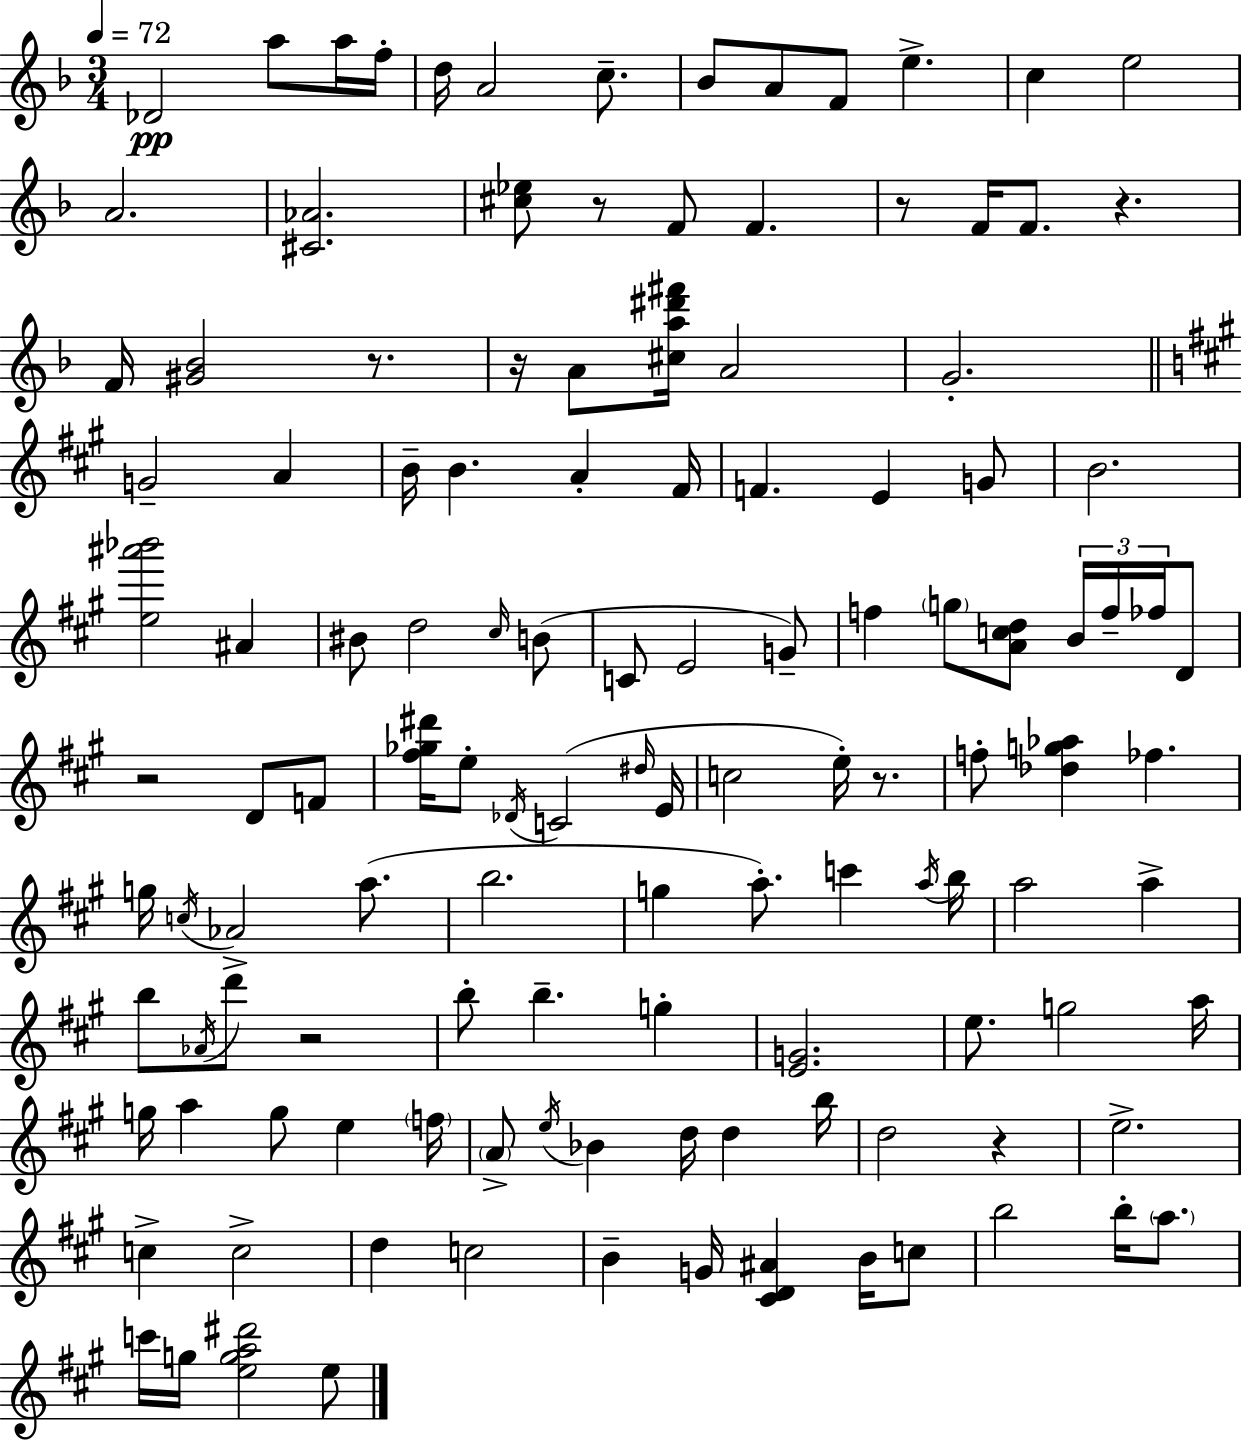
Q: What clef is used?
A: treble